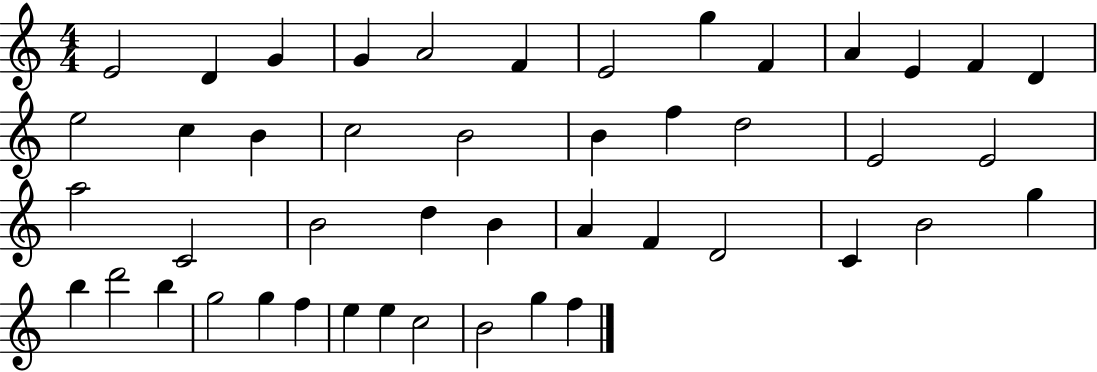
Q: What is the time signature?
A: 4/4